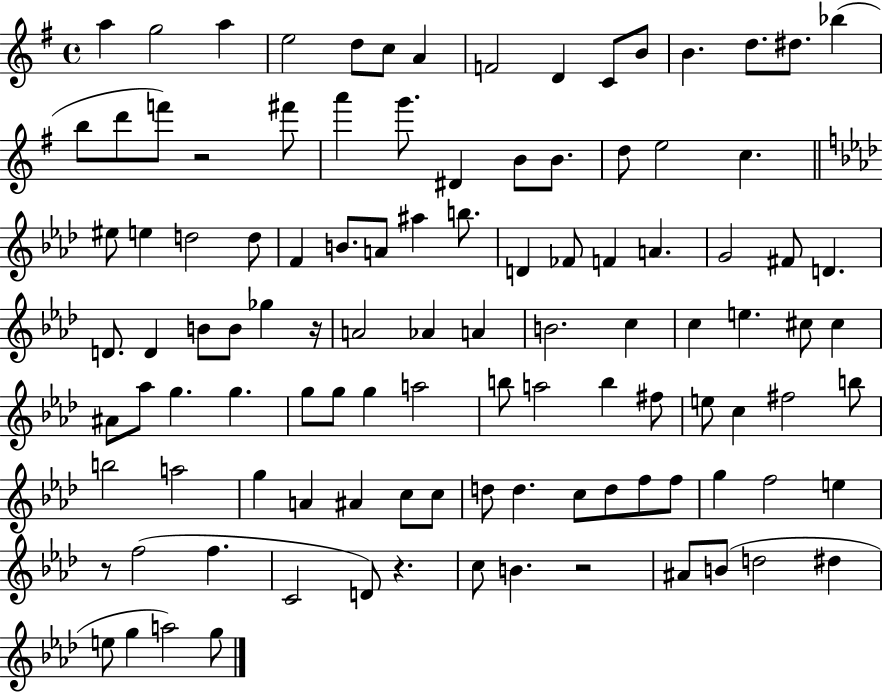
{
  \clef treble
  \time 4/4
  \defaultTimeSignature
  \key g \major
  a''4 g''2 a''4 | e''2 d''8 c''8 a'4 | f'2 d'4 c'8 b'8 | b'4. d''8. dis''8. bes''4( | \break b''8 d'''8 f'''8) r2 fis'''8 | a'''4 g'''8. dis'4 b'8 b'8. | d''8 e''2 c''4. | \bar "||" \break \key aes \major eis''8 e''4 d''2 d''8 | f'4 b'8. a'8 ais''4 b''8. | d'4 fes'8 f'4 a'4. | g'2 fis'8 d'4. | \break d'8. d'4 b'8 b'8 ges''4 r16 | a'2 aes'4 a'4 | b'2. c''4 | c''4 e''4. cis''8 cis''4 | \break ais'8 aes''8 g''4. g''4. | g''8 g''8 g''4 a''2 | b''8 a''2 b''4 fis''8 | e''8 c''4 fis''2 b''8 | \break b''2 a''2 | g''4 a'4 ais'4 c''8 c''8 | d''8 d''4. c''8 d''8 f''8 f''8 | g''4 f''2 e''4 | \break r8 f''2( f''4. | c'2 d'8) r4. | c''8 b'4. r2 | ais'8 b'8( d''2 dis''4 | \break e''8 g''4 a''2) g''8 | \bar "|."
}